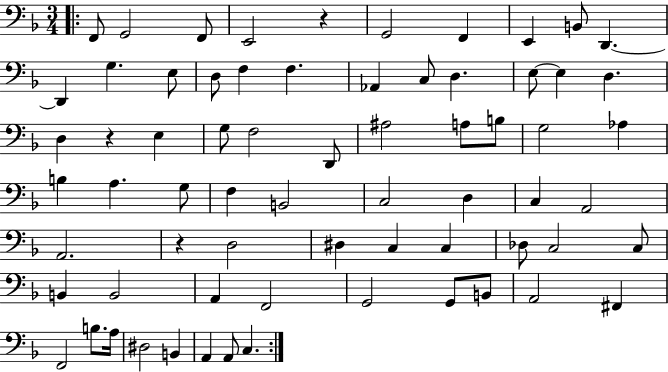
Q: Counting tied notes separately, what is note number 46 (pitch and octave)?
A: Db3